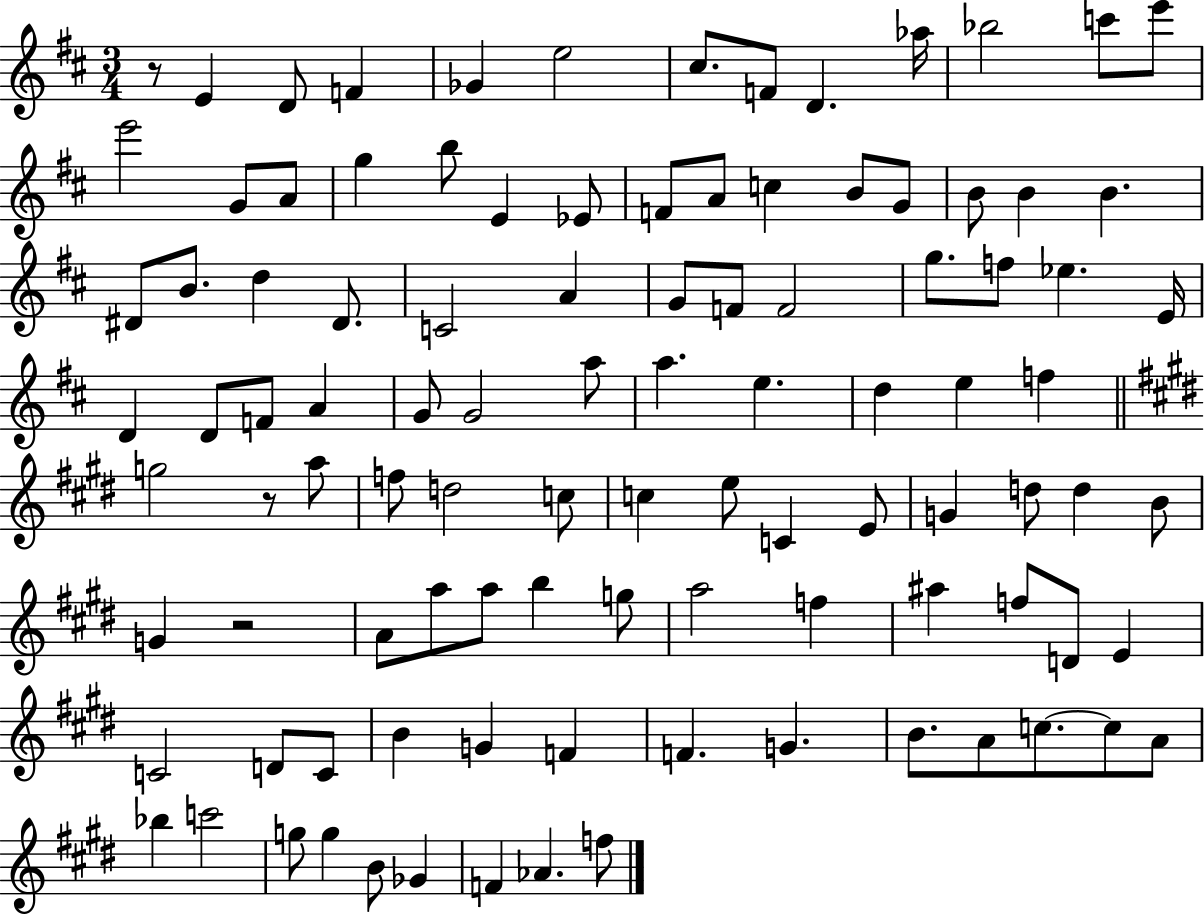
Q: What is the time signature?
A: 3/4